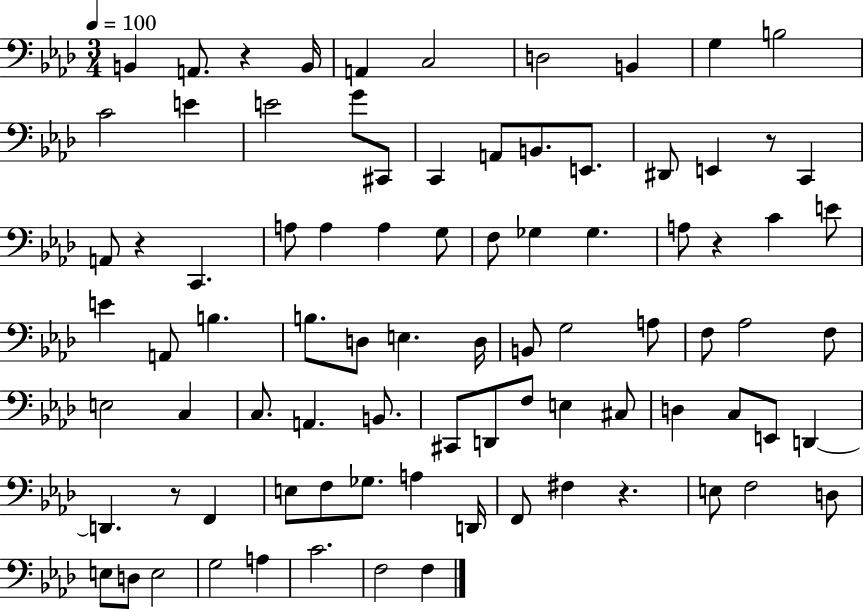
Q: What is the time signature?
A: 3/4